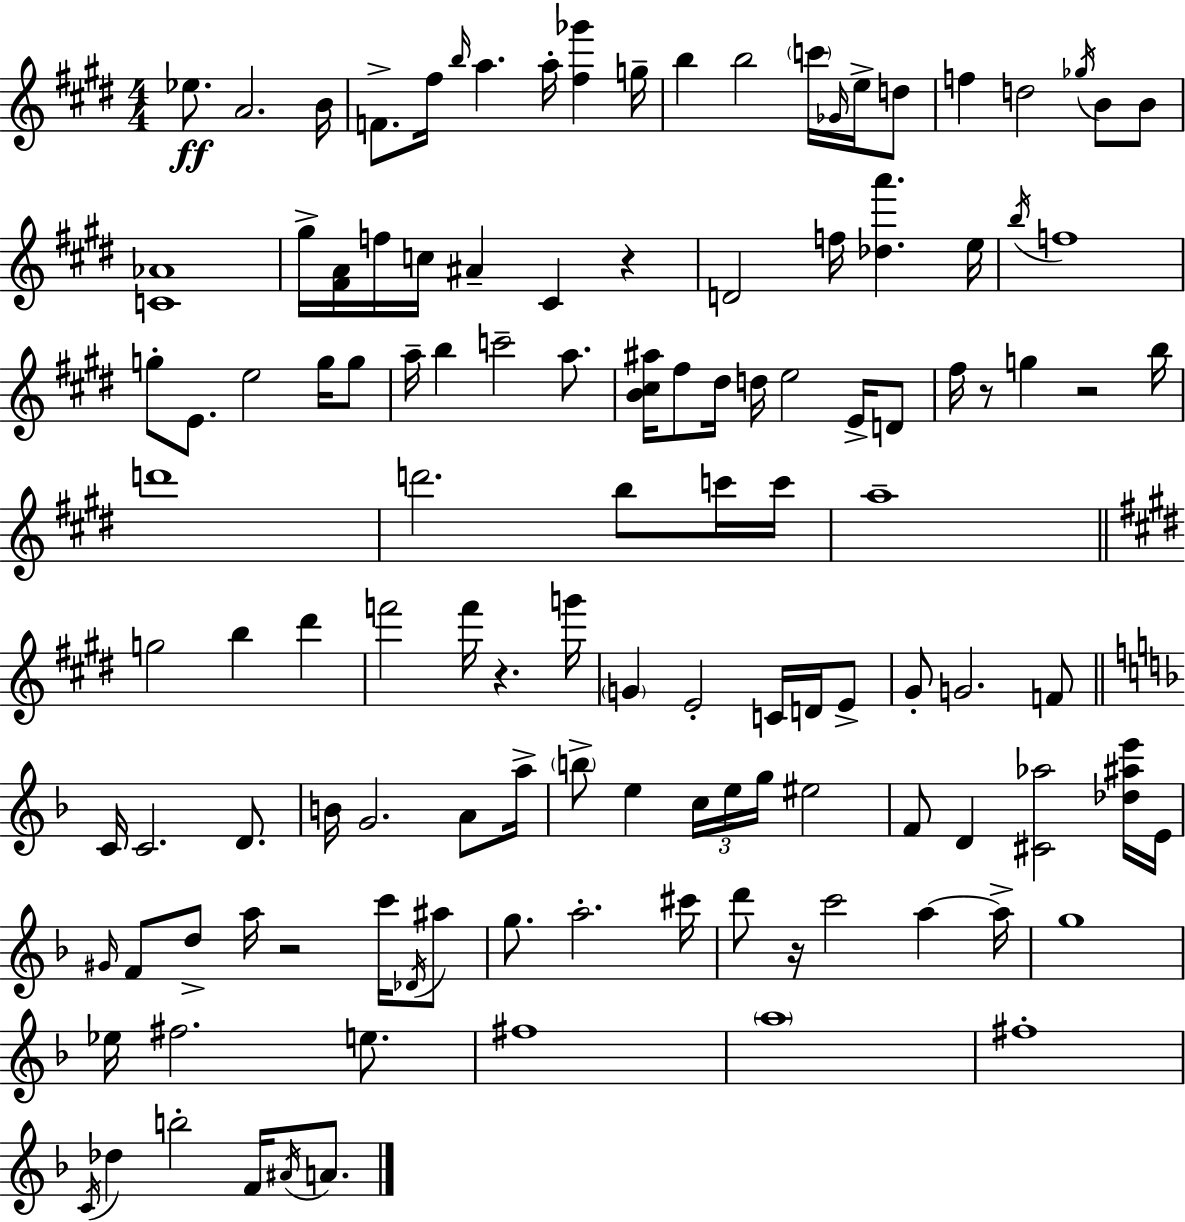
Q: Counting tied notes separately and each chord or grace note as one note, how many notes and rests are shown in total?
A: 124